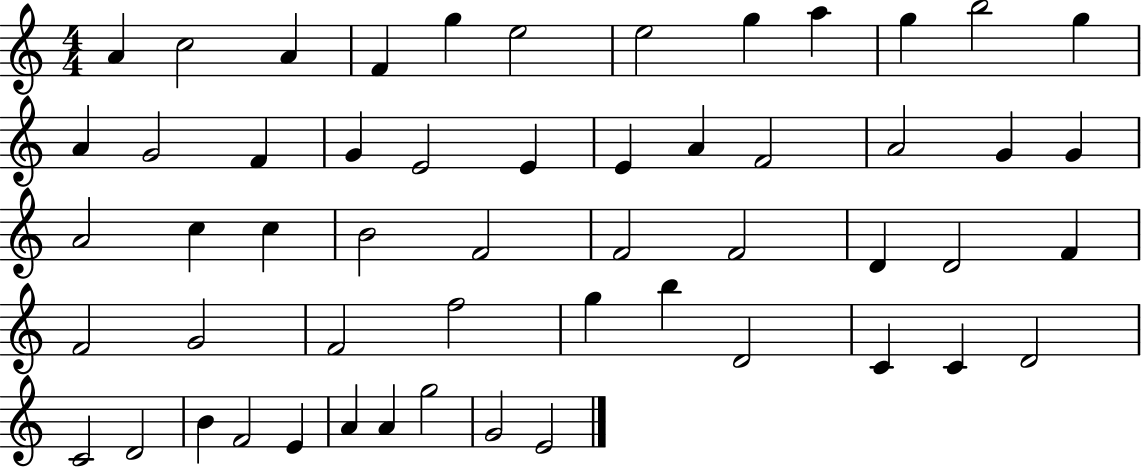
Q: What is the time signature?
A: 4/4